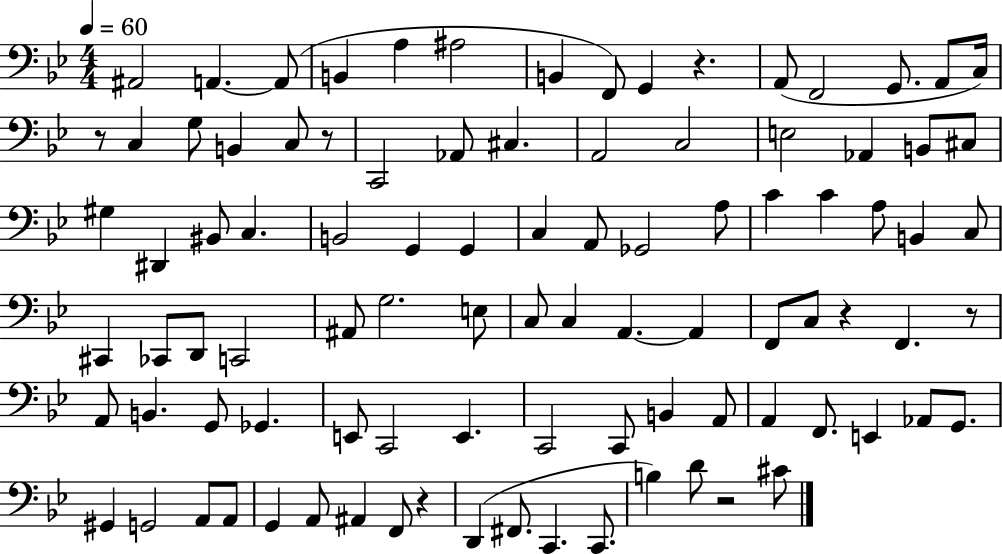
A#2/h A2/q. A2/e B2/q A3/q A#3/h B2/q F2/e G2/q R/q. A2/e F2/h G2/e. A2/e C3/s R/e C3/q G3/e B2/q C3/e R/e C2/h Ab2/e C#3/q. A2/h C3/h E3/h Ab2/q B2/e C#3/e G#3/q D#2/q B#2/e C3/q. B2/h G2/q G2/q C3/q A2/e Gb2/h A3/e C4/q C4/q A3/e B2/q C3/e C#2/q Cb2/e D2/e C2/h A#2/e G3/h. E3/e C3/e C3/q A2/q. A2/q F2/e C3/e R/q F2/q. R/e A2/e B2/q. G2/e Gb2/q. E2/e C2/h E2/q. C2/h C2/e B2/q A2/e A2/q F2/e. E2/q Ab2/e G2/e. G#2/q G2/h A2/e A2/e G2/q A2/e A#2/q F2/e R/q D2/q F#2/e. C2/q. C2/e. B3/q D4/e R/h C#4/e